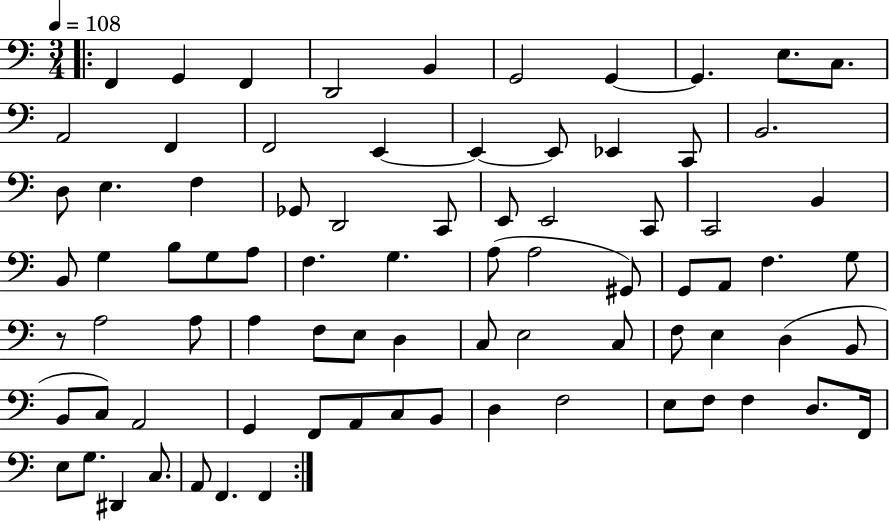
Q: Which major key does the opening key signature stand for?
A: C major